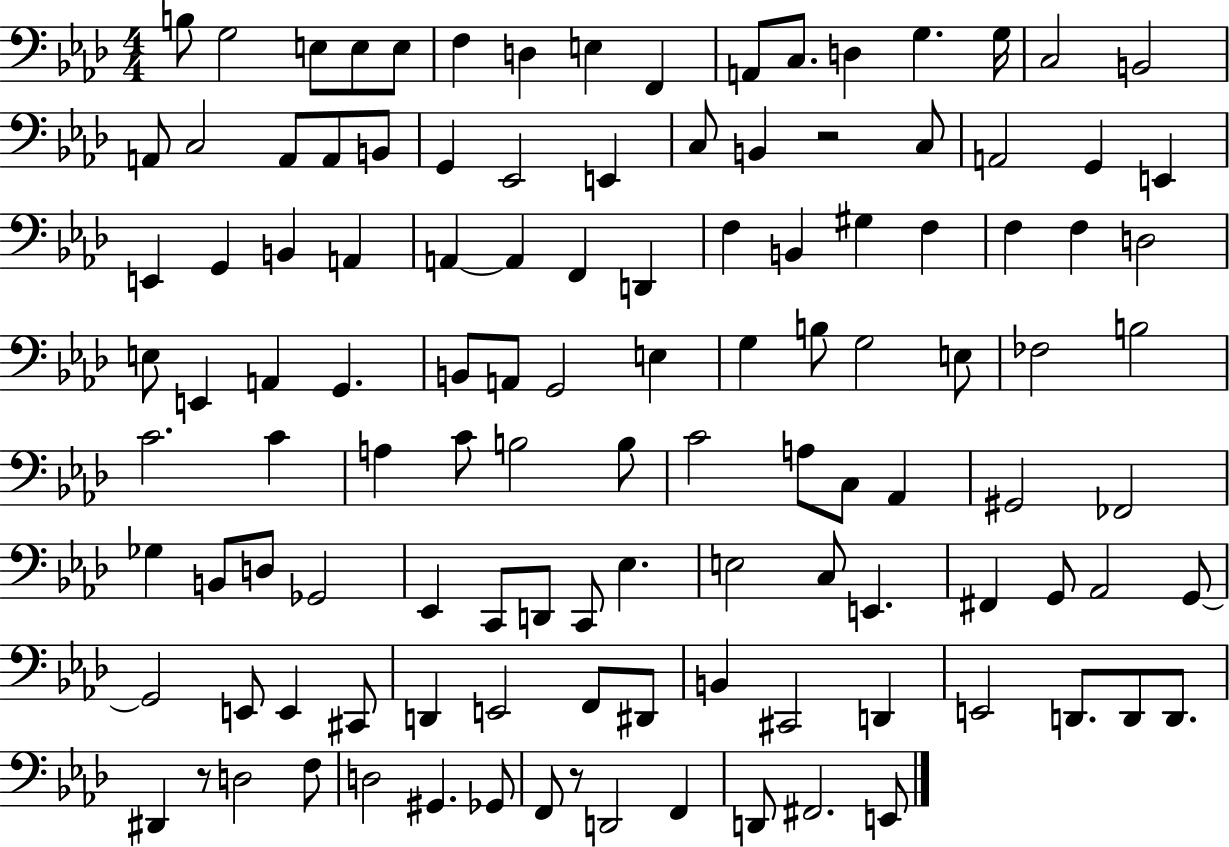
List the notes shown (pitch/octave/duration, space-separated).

B3/e G3/h E3/e E3/e E3/e F3/q D3/q E3/q F2/q A2/e C3/e. D3/q G3/q. G3/s C3/h B2/h A2/e C3/h A2/e A2/e B2/e G2/q Eb2/h E2/q C3/e B2/q R/h C3/e A2/h G2/q E2/q E2/q G2/q B2/q A2/q A2/q A2/q F2/q D2/q F3/q B2/q G#3/q F3/q F3/q F3/q D3/h E3/e E2/q A2/q G2/q. B2/e A2/e G2/h E3/q G3/q B3/e G3/h E3/e Fb3/h B3/h C4/h. C4/q A3/q C4/e B3/h B3/e C4/h A3/e C3/e Ab2/q G#2/h Fb2/h Gb3/q B2/e D3/e Gb2/h Eb2/q C2/e D2/e C2/e Eb3/q. E3/h C3/e E2/q. F#2/q G2/e Ab2/h G2/e G2/h E2/e E2/q C#2/e D2/q E2/h F2/e D#2/e B2/q C#2/h D2/q E2/h D2/e. D2/e D2/e. D#2/q R/e D3/h F3/e D3/h G#2/q. Gb2/e F2/e R/e D2/h F2/q D2/e F#2/h. E2/e